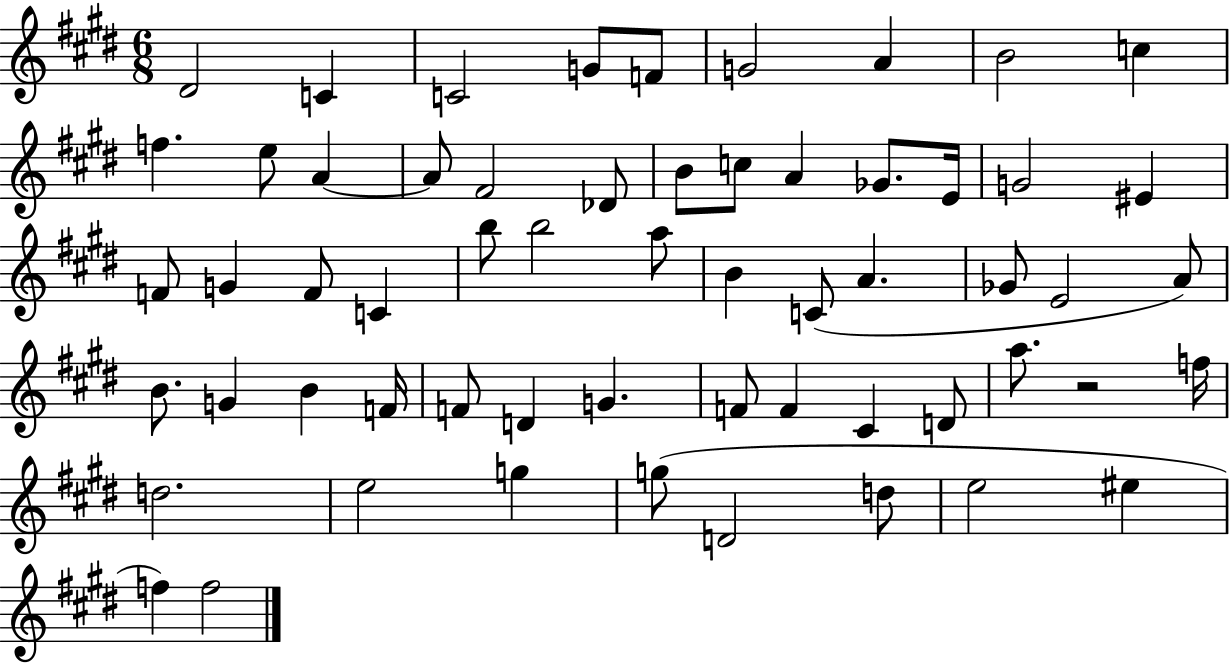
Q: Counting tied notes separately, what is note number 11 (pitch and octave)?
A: E5